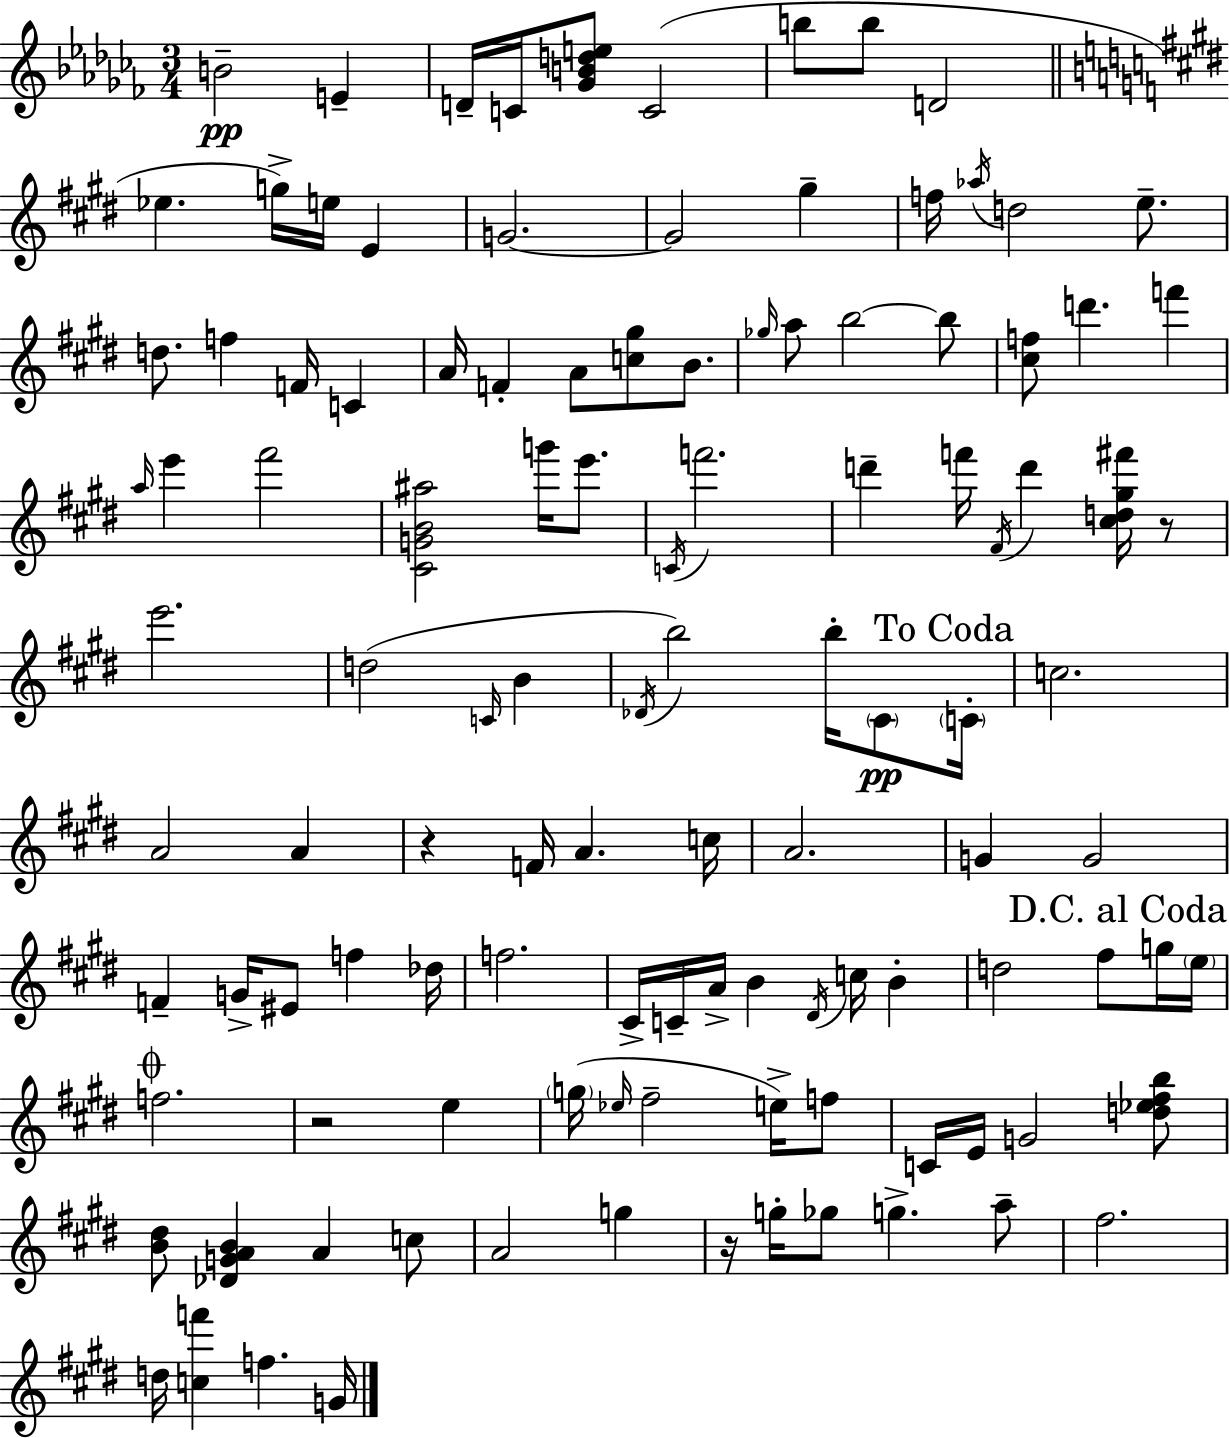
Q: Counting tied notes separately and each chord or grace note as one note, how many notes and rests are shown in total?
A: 114